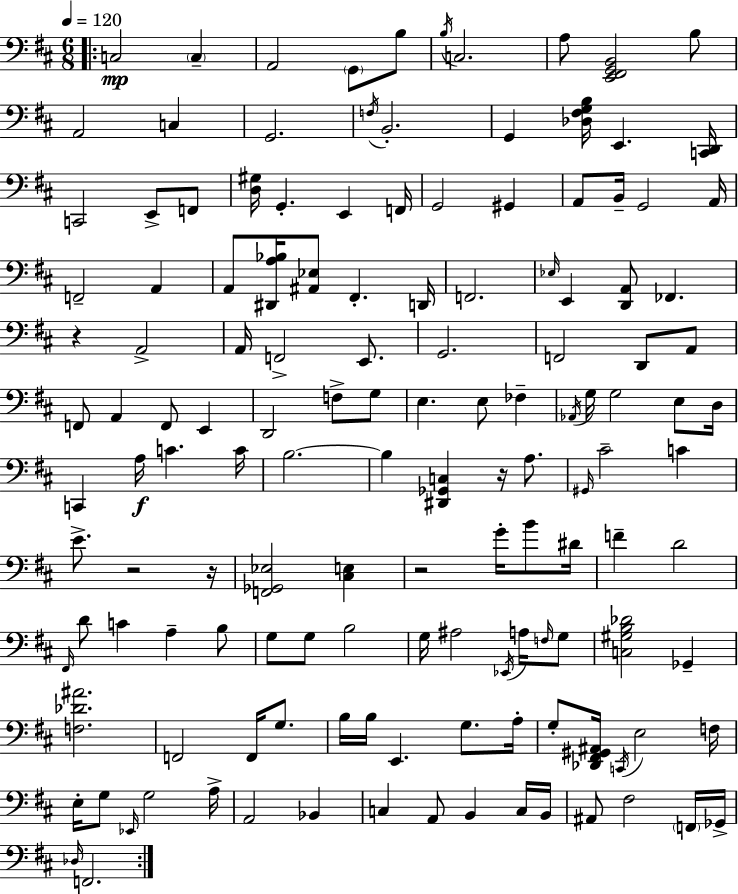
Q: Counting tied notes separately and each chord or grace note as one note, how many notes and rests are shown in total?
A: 139